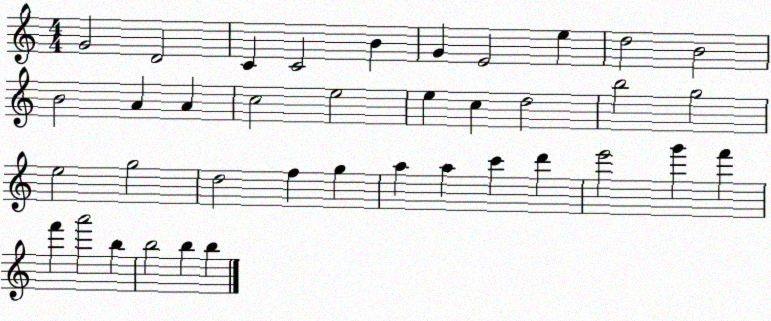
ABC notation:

X:1
T:
M:4/4
L:1/8
K:C
G4 D4 | C2 C4 B2 | G2 E4 e2 | d4 B4 |
B4 A2 A2 | c4 e4 | e2 c2 d4 | b4 g4 |
e4 g4 | d4 f2 g2 | a2 a2 c'2 d'2 | e'4 g'2 f'2 |
f'2 a'4 b2 | b4 b2 b2 |]